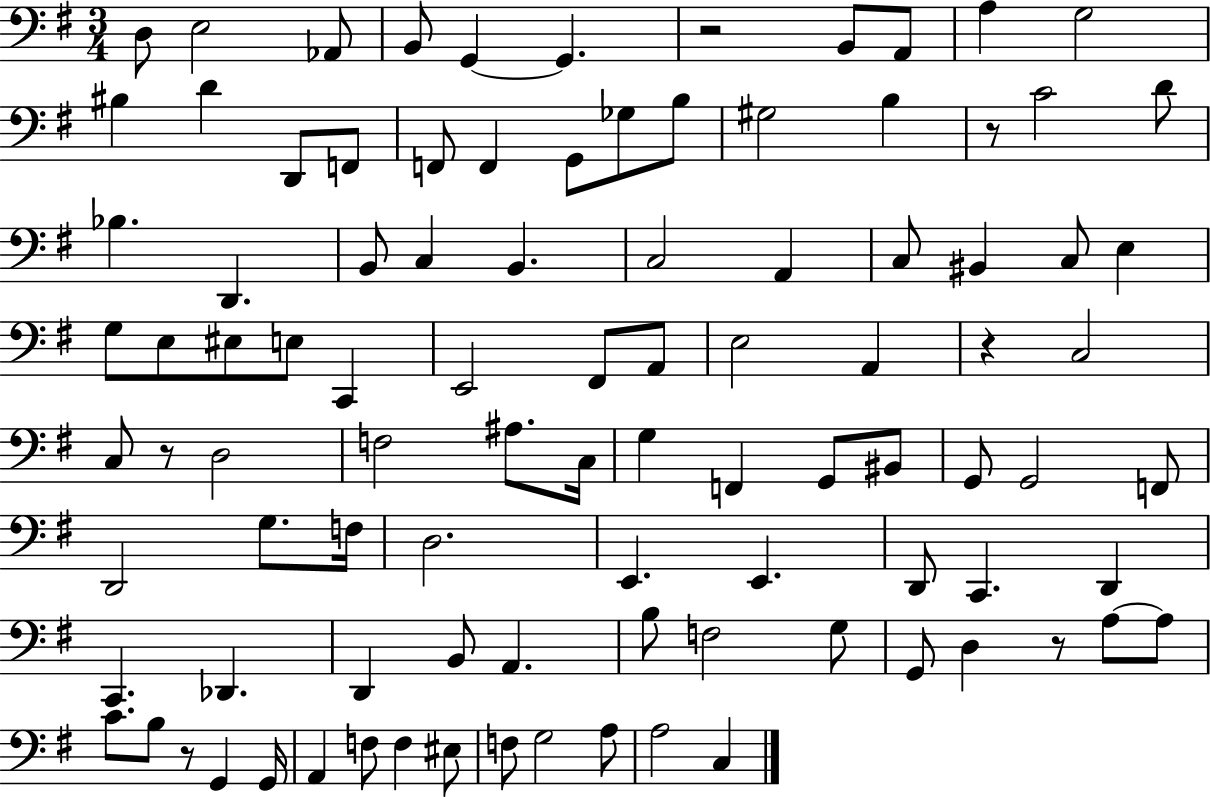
X:1
T:
M:3/4
L:1/8
K:G clef=bass
D, E,4 _A,, | B,, G,,2- G,,3 | z4 B,, A,, | A,2 G,4 |
^B,2 D2 D,, =F,, | =F,, =F,,2 G,, _G, B, | ^G,4 B,2 | z C4 D |
_B,3 D,,3 | B,, C,2 B,,3 | C,4 A,,2 | C, ^B,,2 C, E,2 |
G, E, ^E, =E, C,,2 | E,,4 F,, A,, | E,4 A,,2 | z2 C,4 |
C, z D,4 | =F,4 ^A,3/2 C,/2 | G,2 =F,,2 G,, ^B,, | G,, G,,4 =F,, |
D,,4 G,3/2 =F,/2 | D,6 | E,,3 E,,3 | D,, C,,3 D,,2 |
C,,3 _D,,3 | D,,2 B,, A,,3 | B, =F,4 G, | G,, D,2 z A,- A, |
C3/2 B, z G,,2 G,,/2 | A,,2 =F, =F,2 ^E, | =F, G,4 A, | A,4 C,2 |]